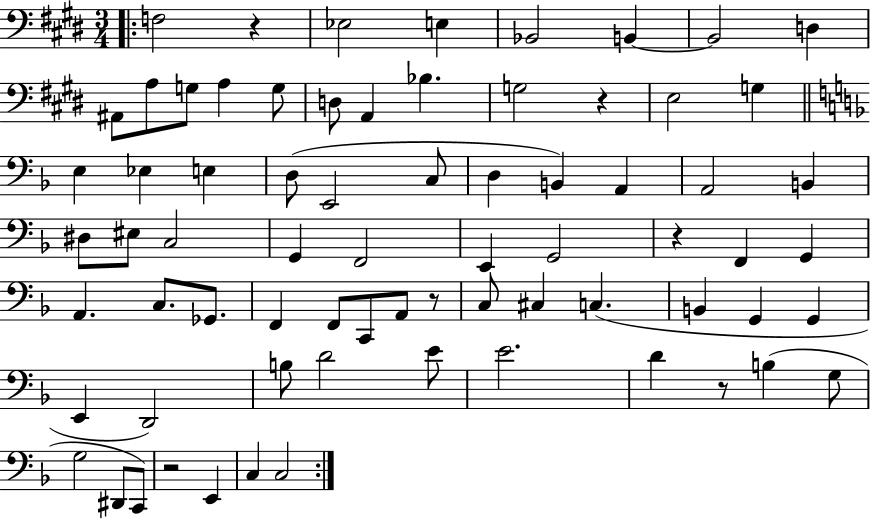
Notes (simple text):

F3/h R/q Eb3/h E3/q Bb2/h B2/q B2/h D3/q A#2/e A3/e G3/e A3/q G3/e D3/e A2/q Bb3/q. G3/h R/q E3/h G3/q E3/q Eb3/q E3/q D3/e E2/h C3/e D3/q B2/q A2/q A2/h B2/q D#3/e E#3/e C3/h G2/q F2/h E2/q G2/h R/q F2/q G2/q A2/q. C3/e. Gb2/e. F2/q F2/e C2/e A2/e R/e C3/e C#3/q C3/q. B2/q G2/q G2/q E2/q D2/h B3/e D4/h E4/e E4/h. D4/q R/e B3/q G3/e G3/h D#2/e C2/e R/h E2/q C3/q C3/h